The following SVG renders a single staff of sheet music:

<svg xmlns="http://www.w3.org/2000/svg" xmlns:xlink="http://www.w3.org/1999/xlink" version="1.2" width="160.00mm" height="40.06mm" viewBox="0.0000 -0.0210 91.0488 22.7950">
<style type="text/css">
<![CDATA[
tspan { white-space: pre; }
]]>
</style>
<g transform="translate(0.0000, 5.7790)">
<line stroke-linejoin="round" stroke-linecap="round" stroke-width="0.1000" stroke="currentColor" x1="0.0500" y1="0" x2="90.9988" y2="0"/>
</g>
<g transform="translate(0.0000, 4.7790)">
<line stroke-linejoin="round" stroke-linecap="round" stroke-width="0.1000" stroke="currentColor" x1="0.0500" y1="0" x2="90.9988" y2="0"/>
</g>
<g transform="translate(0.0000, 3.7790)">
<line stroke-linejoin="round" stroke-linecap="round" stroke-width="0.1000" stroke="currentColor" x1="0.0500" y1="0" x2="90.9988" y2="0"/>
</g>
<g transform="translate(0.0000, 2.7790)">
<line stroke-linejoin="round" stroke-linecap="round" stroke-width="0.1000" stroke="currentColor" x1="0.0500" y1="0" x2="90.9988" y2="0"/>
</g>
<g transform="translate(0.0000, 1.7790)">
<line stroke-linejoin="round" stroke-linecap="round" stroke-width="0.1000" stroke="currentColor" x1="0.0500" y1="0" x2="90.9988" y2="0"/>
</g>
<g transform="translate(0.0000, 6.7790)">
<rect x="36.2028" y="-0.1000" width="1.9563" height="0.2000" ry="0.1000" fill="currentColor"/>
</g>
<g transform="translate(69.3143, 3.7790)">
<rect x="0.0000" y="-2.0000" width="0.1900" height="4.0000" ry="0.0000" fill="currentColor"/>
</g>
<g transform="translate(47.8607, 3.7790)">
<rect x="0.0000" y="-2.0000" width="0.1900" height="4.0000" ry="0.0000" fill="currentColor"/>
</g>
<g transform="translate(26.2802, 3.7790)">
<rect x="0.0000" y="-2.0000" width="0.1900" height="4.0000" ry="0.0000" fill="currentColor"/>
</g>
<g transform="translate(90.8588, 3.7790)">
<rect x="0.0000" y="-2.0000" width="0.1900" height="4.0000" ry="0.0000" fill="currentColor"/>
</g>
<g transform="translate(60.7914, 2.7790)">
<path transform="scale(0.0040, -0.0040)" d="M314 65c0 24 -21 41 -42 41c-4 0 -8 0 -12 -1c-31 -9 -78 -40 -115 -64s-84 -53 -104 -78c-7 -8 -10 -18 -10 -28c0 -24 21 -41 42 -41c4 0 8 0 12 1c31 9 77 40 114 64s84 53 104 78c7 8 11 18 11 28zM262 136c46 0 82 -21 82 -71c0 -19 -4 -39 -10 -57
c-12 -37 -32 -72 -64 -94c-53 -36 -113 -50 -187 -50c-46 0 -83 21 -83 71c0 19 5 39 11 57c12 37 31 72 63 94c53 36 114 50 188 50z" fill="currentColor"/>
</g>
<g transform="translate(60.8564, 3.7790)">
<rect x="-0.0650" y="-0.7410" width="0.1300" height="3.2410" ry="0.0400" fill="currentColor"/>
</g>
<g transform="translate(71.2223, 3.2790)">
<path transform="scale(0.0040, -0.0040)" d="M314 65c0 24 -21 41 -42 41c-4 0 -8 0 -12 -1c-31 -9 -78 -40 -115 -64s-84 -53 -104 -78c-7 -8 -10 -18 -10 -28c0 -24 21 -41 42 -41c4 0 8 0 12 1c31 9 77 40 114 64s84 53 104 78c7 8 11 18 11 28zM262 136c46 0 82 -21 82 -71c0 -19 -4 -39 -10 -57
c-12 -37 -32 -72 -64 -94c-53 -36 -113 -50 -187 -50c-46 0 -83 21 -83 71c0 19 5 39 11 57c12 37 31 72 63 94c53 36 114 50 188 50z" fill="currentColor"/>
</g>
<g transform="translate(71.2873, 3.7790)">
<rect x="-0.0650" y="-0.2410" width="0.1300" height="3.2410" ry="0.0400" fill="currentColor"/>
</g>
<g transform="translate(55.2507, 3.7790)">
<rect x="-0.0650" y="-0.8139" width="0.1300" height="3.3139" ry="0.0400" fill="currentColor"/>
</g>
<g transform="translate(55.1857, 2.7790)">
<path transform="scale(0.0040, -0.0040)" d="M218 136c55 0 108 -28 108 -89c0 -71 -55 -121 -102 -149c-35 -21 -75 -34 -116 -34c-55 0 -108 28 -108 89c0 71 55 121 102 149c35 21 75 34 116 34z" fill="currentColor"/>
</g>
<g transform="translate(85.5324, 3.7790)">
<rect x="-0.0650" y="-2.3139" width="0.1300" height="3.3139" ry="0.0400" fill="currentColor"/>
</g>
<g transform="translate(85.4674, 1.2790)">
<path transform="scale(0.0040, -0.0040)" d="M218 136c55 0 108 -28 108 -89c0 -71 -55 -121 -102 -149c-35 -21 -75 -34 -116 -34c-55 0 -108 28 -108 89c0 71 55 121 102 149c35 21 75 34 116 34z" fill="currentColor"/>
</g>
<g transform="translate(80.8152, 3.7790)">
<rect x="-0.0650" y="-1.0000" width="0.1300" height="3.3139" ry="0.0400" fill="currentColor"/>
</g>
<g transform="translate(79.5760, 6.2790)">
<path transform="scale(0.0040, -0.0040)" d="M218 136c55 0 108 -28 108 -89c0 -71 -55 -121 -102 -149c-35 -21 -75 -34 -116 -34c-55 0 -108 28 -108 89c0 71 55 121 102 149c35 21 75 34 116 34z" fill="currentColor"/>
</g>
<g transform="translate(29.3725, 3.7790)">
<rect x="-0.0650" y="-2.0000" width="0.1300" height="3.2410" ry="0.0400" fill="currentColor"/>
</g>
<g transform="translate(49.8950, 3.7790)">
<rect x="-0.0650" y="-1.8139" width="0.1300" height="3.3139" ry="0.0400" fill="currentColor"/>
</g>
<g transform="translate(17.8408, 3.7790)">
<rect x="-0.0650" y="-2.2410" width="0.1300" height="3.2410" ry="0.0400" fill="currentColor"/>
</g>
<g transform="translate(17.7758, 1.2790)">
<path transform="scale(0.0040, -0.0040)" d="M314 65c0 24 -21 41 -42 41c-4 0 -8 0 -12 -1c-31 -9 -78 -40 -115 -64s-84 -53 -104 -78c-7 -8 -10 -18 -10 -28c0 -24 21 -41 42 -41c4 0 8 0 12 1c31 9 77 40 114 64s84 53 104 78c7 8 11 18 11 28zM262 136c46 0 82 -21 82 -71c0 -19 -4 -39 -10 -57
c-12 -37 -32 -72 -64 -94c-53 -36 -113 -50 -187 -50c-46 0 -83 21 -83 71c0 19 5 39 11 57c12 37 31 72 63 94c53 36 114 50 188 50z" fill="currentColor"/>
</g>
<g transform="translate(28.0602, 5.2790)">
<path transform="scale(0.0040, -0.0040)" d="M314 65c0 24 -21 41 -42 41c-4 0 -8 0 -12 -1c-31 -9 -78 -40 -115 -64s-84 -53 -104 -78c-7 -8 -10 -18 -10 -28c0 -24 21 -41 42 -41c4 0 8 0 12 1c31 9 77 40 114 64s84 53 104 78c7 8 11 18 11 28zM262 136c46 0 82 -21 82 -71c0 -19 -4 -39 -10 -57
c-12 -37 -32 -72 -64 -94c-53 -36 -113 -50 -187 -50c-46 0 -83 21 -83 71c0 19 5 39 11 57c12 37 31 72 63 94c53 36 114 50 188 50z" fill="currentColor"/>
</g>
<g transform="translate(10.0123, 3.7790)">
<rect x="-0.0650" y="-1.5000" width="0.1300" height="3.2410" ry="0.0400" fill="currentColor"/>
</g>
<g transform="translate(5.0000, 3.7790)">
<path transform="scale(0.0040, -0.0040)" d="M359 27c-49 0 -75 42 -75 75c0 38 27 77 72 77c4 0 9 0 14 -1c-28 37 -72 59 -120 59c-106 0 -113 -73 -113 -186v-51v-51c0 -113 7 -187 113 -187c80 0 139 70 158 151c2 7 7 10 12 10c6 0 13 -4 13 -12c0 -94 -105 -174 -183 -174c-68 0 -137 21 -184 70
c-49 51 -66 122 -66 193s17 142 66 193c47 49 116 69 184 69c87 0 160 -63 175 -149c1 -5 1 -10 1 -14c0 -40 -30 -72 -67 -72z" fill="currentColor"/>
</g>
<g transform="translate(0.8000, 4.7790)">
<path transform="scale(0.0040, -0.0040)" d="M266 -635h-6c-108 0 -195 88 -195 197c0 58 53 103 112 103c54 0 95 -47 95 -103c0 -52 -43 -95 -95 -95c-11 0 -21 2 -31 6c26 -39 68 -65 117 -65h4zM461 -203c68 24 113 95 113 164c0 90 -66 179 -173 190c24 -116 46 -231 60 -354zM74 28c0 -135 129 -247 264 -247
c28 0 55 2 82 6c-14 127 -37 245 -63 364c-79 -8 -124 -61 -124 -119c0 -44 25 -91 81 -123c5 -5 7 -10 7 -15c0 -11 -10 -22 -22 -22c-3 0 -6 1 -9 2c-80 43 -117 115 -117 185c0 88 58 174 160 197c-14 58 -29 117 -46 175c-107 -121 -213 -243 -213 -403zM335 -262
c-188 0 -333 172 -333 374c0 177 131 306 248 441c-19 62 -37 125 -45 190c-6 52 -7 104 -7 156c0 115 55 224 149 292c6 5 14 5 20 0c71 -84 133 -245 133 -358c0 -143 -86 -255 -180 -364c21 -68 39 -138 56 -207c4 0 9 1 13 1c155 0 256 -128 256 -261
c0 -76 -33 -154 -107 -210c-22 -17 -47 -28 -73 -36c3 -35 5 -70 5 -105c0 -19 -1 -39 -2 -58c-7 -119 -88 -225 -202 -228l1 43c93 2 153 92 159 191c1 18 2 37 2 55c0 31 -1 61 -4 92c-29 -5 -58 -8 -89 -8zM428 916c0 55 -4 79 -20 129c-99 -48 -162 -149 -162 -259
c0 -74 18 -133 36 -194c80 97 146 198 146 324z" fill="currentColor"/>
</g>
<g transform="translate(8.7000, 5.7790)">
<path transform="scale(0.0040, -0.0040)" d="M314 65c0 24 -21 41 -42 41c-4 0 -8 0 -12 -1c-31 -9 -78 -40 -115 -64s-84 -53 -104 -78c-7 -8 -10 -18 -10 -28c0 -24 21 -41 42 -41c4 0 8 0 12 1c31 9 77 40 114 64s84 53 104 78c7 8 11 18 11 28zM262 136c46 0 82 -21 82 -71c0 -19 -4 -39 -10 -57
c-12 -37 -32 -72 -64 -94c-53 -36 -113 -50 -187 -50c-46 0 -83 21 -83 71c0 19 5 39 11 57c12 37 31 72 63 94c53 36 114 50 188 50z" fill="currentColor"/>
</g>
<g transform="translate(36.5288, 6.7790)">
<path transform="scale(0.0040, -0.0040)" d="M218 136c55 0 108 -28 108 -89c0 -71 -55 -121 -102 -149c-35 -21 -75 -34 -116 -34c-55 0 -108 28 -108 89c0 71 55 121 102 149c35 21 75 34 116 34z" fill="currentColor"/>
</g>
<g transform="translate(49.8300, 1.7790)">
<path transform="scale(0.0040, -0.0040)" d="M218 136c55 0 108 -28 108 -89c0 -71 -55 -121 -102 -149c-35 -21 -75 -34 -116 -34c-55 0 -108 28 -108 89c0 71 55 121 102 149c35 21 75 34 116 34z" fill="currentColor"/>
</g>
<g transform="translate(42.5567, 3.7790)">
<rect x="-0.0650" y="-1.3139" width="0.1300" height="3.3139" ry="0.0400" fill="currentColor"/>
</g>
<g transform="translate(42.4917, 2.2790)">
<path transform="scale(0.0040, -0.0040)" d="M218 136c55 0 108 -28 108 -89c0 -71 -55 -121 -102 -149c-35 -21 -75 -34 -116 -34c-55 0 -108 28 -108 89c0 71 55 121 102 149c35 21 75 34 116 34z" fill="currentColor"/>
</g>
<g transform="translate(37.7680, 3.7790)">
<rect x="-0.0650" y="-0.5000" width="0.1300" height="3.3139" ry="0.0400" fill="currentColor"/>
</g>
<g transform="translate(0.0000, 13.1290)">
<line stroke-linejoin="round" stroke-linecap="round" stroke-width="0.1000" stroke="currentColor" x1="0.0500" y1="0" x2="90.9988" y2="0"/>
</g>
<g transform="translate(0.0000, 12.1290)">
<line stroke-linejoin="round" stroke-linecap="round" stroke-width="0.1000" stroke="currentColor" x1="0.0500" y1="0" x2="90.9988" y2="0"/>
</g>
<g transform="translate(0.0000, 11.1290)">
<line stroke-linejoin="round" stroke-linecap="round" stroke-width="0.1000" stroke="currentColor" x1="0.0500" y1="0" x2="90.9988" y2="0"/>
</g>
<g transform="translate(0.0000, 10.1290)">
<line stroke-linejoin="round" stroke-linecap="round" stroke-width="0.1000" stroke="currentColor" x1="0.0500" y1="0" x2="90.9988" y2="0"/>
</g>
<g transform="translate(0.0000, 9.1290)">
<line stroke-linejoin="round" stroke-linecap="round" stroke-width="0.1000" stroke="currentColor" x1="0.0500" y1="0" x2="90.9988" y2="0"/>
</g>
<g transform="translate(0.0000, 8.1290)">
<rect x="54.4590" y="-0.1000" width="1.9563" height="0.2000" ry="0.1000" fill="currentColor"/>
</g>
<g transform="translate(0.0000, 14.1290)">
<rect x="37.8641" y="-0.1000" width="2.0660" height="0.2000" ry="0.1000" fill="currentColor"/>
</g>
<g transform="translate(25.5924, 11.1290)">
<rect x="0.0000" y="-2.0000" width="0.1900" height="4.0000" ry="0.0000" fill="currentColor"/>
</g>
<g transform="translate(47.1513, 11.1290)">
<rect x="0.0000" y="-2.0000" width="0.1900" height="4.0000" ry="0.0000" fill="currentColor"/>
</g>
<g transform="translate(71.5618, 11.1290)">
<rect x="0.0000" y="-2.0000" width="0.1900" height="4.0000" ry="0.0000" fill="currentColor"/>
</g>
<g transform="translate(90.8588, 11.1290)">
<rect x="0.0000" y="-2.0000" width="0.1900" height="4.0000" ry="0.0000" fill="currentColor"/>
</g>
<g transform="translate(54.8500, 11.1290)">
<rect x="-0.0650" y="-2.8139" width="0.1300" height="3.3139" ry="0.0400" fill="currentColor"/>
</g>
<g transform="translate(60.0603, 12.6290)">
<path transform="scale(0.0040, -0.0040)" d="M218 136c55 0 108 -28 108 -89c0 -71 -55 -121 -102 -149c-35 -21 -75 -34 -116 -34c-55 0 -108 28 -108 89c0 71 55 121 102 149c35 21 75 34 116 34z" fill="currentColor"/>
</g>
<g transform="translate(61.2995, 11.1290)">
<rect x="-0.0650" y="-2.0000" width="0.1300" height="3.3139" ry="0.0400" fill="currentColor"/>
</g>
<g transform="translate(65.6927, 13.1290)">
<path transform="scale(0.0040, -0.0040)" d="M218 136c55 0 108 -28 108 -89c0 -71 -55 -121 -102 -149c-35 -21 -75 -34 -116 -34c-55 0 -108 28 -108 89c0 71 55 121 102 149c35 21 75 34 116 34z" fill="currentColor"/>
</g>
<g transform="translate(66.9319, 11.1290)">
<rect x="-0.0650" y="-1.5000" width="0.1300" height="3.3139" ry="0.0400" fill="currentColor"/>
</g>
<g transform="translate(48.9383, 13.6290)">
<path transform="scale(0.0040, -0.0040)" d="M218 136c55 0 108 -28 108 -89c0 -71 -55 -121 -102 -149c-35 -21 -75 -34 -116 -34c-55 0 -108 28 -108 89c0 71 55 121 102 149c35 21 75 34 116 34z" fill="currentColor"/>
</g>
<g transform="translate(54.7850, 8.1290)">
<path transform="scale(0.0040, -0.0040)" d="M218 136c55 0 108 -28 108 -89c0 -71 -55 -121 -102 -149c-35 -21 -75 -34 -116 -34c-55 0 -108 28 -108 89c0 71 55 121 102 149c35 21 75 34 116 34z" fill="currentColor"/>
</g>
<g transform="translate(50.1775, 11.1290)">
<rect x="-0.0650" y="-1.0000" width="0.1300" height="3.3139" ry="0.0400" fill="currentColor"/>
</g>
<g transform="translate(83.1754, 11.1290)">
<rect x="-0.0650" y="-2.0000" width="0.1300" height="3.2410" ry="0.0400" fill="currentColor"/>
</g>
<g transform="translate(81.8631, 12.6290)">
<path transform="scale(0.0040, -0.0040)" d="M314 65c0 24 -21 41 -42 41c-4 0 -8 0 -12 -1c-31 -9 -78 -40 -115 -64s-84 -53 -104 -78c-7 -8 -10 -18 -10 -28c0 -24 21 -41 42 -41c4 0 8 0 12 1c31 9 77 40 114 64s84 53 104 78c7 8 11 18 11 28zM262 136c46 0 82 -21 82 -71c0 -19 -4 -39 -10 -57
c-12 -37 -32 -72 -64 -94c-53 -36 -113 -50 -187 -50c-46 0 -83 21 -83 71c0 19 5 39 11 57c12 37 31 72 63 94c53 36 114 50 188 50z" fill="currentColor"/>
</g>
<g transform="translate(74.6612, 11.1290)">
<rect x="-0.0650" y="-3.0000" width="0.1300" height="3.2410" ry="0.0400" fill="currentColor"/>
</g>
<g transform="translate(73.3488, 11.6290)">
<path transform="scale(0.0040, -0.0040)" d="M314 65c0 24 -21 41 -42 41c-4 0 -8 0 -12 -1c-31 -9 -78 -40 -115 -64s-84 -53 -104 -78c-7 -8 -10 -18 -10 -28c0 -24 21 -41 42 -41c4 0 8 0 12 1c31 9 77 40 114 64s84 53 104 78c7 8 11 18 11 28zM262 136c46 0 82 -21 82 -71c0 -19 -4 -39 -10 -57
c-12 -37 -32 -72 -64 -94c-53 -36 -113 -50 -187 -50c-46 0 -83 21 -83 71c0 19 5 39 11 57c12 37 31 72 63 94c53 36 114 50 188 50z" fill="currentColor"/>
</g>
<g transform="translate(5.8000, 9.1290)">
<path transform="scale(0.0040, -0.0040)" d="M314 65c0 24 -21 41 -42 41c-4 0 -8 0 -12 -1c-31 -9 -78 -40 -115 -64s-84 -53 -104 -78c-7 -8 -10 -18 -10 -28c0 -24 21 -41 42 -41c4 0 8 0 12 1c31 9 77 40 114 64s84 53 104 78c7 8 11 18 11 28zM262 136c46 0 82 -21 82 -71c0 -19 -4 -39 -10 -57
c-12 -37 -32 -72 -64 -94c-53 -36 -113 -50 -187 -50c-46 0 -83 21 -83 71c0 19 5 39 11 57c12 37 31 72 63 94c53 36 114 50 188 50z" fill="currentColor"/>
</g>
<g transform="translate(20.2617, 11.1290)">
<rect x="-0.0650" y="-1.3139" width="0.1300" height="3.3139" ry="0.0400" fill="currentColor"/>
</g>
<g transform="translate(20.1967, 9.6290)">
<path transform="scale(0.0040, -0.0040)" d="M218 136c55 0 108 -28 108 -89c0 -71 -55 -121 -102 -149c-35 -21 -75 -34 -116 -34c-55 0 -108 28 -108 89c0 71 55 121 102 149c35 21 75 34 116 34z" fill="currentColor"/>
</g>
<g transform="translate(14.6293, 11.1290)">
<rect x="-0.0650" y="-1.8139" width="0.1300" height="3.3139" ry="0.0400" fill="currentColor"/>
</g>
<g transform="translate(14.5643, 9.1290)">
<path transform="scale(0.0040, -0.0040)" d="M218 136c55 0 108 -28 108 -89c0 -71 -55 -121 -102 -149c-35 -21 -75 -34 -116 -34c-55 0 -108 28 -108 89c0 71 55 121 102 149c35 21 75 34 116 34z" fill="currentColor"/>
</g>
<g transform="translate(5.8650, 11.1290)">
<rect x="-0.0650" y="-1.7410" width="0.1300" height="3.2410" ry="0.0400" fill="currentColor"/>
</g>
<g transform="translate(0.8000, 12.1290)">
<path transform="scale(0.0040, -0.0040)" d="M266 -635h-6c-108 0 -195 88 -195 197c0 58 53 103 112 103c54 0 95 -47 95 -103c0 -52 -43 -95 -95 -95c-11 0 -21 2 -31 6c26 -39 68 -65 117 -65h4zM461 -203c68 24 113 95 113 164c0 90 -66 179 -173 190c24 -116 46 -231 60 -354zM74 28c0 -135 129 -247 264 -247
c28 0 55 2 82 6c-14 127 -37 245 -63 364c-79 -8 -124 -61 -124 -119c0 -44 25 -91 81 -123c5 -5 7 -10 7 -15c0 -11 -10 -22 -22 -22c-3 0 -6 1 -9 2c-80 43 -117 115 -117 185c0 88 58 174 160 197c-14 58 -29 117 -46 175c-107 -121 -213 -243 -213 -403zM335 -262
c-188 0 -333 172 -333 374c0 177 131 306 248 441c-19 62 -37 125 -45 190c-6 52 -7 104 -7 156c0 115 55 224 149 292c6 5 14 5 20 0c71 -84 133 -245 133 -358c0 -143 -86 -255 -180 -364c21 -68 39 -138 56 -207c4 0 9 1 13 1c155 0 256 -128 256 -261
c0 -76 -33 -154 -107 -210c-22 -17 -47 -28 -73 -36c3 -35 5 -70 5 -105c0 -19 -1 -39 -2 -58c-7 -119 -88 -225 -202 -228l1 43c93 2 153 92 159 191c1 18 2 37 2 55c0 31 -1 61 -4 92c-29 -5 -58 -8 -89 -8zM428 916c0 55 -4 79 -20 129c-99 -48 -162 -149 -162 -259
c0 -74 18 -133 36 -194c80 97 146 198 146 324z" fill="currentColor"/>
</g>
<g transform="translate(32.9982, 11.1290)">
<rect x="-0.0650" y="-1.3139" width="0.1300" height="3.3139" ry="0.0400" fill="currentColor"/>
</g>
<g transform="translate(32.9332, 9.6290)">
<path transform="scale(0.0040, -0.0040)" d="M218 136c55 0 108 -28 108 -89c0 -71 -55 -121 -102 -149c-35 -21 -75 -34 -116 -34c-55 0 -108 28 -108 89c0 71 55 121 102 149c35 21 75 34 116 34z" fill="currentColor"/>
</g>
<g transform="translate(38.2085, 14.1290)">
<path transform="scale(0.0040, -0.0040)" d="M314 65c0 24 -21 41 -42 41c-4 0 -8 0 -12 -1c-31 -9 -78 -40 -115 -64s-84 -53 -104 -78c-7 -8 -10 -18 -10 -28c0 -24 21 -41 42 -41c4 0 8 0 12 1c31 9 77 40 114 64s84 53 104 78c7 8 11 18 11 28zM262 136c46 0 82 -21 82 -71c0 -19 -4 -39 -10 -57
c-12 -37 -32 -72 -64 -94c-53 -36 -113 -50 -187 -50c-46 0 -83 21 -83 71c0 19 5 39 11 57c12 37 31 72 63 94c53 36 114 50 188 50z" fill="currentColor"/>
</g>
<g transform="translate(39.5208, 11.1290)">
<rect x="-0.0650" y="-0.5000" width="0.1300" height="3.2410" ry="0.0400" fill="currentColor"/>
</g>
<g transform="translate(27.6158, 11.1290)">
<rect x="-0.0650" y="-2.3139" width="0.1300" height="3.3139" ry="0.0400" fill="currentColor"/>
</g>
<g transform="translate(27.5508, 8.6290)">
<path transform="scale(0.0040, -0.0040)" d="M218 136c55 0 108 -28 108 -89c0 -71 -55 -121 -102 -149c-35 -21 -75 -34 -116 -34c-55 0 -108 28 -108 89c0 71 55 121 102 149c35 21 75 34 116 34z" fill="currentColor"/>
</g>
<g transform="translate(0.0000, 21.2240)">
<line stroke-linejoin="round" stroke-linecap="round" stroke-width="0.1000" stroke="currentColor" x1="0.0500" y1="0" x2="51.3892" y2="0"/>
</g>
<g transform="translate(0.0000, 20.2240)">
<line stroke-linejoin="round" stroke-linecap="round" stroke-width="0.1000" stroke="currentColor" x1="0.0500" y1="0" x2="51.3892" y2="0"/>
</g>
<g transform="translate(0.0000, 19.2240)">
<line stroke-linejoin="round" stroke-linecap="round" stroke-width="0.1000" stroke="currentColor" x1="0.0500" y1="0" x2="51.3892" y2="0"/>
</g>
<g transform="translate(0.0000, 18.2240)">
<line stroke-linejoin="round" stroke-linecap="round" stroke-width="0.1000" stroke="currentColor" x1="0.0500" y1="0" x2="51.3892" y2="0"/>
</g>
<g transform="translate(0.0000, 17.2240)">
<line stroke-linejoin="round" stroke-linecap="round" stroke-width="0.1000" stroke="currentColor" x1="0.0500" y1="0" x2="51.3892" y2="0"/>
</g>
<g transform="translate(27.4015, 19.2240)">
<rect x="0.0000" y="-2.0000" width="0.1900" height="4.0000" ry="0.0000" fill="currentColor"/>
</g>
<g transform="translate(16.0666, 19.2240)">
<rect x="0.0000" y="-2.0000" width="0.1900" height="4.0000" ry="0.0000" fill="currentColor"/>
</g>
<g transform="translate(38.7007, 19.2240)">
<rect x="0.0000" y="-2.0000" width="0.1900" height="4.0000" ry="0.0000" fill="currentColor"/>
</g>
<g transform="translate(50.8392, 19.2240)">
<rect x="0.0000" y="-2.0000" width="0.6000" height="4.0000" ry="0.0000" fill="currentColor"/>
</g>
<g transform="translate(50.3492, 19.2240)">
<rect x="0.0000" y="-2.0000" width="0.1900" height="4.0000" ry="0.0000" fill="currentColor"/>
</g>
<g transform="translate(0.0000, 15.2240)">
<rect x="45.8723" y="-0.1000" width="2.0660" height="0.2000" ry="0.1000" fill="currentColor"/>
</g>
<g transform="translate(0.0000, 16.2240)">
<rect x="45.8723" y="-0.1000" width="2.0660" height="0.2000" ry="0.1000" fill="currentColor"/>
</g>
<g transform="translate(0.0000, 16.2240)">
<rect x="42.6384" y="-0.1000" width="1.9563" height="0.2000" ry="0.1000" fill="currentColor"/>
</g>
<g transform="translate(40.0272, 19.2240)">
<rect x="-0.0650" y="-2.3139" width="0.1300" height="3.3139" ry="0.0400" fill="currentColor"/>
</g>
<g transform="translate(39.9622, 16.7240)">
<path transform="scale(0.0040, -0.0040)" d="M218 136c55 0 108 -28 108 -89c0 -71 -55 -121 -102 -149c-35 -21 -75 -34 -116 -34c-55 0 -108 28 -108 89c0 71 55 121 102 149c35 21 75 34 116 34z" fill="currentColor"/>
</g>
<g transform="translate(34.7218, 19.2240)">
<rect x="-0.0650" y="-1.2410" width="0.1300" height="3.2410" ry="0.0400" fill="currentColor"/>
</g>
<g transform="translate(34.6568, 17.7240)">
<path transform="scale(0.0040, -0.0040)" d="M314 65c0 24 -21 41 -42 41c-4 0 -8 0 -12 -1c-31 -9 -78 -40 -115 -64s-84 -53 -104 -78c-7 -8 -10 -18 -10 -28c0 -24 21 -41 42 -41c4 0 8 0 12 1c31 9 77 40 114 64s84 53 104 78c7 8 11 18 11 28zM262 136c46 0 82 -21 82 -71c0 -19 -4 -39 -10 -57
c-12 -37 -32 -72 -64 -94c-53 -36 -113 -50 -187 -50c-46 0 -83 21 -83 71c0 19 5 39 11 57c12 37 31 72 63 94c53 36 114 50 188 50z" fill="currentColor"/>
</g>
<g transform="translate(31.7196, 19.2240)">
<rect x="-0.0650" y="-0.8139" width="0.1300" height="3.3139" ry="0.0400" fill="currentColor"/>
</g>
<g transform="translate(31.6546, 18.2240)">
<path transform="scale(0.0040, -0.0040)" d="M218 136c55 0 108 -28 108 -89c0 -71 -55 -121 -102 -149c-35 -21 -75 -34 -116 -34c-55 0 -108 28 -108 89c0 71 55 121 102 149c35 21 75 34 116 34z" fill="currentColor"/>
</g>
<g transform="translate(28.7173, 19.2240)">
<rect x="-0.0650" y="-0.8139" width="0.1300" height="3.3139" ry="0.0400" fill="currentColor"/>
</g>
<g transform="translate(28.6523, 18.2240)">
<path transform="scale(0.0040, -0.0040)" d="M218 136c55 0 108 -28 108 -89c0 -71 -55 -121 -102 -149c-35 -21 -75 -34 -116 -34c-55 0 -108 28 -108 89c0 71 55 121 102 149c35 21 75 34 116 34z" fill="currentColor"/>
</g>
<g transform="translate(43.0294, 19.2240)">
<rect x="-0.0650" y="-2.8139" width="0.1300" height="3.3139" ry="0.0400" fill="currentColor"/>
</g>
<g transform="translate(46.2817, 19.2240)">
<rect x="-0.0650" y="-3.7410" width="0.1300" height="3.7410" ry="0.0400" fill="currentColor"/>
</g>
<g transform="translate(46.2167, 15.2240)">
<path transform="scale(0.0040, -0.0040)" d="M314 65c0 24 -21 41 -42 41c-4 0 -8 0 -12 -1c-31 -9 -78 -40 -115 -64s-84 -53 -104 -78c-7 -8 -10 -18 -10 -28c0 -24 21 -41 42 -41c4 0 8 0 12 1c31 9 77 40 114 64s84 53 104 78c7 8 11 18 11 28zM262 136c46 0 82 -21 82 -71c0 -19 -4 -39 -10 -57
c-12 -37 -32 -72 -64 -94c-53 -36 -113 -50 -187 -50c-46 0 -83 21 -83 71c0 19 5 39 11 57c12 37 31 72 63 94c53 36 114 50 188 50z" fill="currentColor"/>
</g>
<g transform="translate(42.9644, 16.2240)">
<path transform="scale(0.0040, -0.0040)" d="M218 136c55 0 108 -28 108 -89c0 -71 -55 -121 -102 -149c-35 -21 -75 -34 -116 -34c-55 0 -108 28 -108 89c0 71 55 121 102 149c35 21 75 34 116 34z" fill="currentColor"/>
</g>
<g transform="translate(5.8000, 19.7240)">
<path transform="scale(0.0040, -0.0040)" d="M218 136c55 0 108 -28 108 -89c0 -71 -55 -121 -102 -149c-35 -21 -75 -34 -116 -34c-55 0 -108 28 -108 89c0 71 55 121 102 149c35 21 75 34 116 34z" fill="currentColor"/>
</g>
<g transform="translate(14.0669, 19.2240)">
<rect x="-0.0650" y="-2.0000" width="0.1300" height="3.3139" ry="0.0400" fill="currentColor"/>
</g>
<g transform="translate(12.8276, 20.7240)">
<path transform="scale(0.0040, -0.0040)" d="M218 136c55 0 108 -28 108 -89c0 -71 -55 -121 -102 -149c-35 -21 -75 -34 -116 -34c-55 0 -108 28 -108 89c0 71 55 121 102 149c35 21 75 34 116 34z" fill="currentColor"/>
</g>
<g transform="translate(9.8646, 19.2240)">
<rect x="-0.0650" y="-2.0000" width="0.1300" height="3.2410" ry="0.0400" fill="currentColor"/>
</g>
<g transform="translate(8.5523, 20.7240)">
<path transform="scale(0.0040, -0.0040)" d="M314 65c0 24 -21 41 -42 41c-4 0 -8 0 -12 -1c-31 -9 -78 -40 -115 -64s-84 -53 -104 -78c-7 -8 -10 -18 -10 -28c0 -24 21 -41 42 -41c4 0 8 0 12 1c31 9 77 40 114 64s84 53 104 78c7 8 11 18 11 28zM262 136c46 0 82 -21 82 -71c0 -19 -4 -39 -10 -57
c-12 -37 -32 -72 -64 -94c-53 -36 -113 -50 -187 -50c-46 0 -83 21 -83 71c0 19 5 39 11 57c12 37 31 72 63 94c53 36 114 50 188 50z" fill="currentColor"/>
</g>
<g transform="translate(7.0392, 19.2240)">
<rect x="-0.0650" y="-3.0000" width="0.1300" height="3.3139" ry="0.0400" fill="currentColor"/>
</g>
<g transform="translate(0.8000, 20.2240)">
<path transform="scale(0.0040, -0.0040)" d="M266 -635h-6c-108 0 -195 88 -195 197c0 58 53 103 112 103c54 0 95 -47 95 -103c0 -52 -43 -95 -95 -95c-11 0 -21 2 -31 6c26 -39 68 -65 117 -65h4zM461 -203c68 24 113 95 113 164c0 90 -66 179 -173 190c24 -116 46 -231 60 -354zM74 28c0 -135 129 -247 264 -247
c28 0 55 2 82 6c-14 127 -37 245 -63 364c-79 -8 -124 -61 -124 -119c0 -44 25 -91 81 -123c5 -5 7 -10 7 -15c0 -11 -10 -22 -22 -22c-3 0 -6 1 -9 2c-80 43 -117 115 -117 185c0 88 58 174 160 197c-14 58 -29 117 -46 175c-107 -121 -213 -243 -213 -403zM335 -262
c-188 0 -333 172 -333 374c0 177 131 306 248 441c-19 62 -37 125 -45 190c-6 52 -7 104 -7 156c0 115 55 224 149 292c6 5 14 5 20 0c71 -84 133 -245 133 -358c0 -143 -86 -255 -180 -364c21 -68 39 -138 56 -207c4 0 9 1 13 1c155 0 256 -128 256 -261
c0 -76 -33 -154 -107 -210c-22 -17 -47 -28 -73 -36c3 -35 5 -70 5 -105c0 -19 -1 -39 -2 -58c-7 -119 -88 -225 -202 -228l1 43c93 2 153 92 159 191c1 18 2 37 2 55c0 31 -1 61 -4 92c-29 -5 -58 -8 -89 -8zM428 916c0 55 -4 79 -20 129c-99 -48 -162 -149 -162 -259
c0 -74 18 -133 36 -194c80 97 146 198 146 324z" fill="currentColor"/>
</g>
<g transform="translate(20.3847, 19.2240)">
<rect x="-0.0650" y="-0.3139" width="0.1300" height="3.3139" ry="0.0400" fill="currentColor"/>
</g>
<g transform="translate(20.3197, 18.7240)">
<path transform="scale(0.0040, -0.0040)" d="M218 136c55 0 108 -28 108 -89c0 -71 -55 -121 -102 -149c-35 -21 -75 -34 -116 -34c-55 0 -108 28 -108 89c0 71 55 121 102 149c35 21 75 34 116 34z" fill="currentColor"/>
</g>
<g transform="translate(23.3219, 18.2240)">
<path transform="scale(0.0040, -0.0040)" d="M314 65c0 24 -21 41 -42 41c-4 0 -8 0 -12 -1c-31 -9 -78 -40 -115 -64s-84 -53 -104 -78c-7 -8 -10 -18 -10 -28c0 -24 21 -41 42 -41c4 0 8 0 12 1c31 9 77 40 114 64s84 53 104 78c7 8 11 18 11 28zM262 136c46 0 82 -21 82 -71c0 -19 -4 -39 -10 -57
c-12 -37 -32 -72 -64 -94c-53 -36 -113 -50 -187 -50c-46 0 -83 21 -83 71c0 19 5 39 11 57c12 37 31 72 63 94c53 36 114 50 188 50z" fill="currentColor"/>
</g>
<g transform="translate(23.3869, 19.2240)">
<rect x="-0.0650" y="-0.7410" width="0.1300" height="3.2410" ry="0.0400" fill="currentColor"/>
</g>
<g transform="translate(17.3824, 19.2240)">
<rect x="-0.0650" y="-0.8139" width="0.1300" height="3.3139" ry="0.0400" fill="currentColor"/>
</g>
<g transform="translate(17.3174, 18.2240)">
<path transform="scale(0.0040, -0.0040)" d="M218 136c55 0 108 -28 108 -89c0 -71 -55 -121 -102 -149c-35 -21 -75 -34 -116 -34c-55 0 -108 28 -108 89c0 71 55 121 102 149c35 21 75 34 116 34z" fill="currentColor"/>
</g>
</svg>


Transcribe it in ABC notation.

X:1
T:
M:C
L:1/8
K:C
E4 g4 | F4 C2 e2 | f2 d2 d4 | c4 D2 g2 |
f4 f2 e2 | g2 e2 C4 | D2 a2 F2 E2 | A4 F4 |
A2 F4 F2 | d2 c2 d4 | d2 d2 e4 | g2 a2 c'4 |]